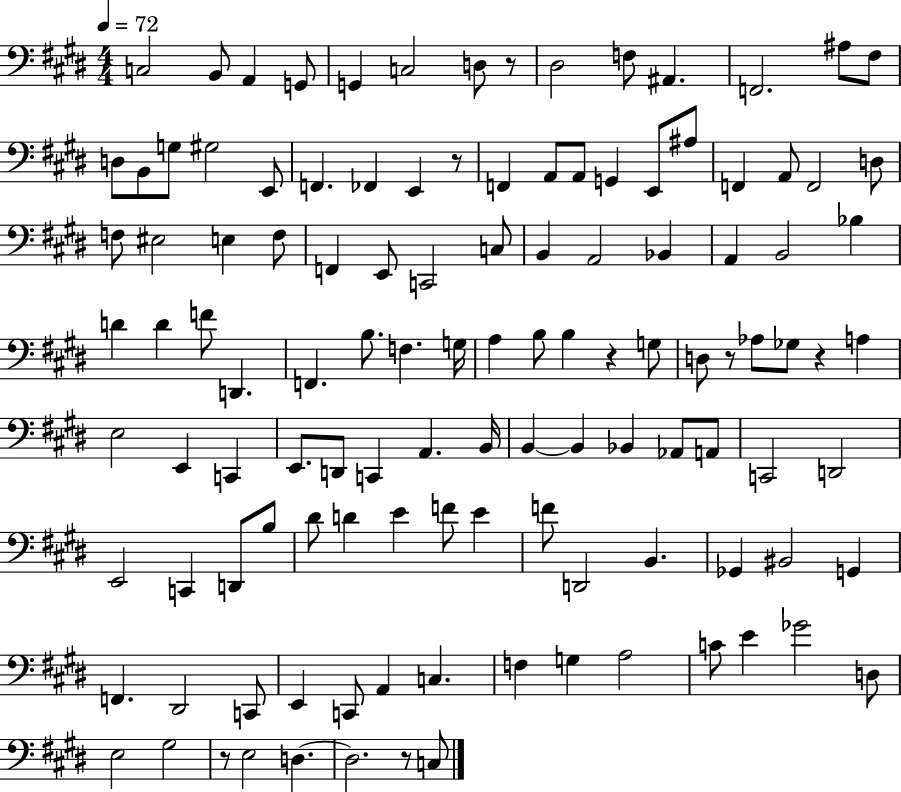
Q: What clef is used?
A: bass